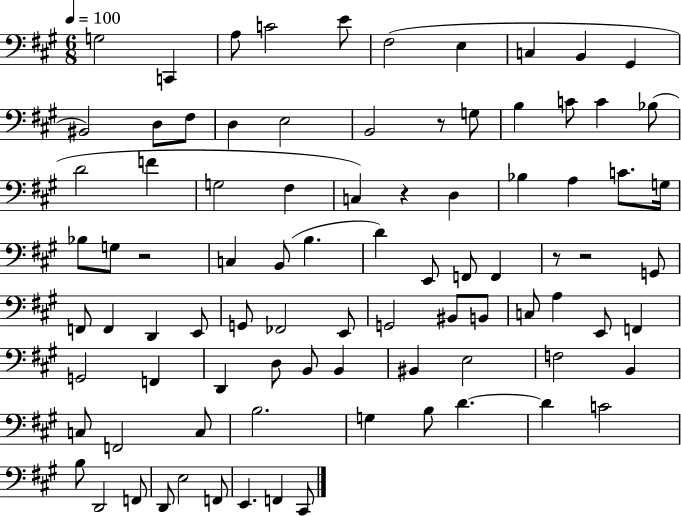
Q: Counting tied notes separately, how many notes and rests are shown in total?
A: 88